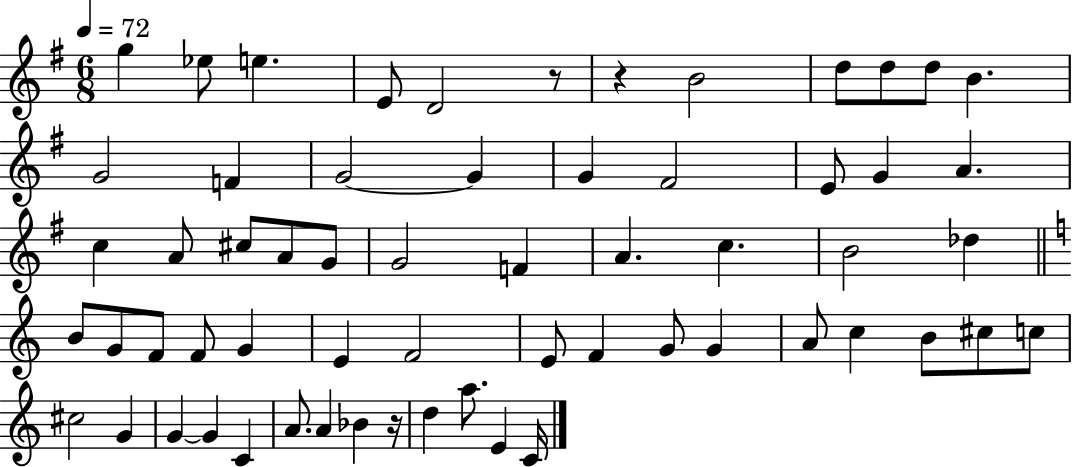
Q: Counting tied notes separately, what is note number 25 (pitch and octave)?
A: G4